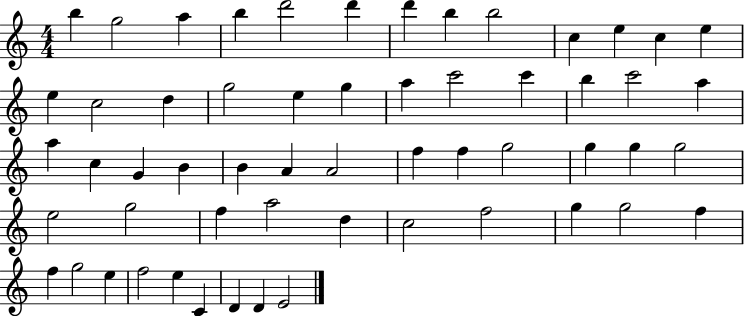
B5/q G5/h A5/q B5/q D6/h D6/q D6/q B5/q B5/h C5/q E5/q C5/q E5/q E5/q C5/h D5/q G5/h E5/q G5/q A5/q C6/h C6/q B5/q C6/h A5/q A5/q C5/q G4/q B4/q B4/q A4/q A4/h F5/q F5/q G5/h G5/q G5/q G5/h E5/h G5/h F5/q A5/h D5/q C5/h F5/h G5/q G5/h F5/q F5/q G5/h E5/q F5/h E5/q C4/q D4/q D4/q E4/h